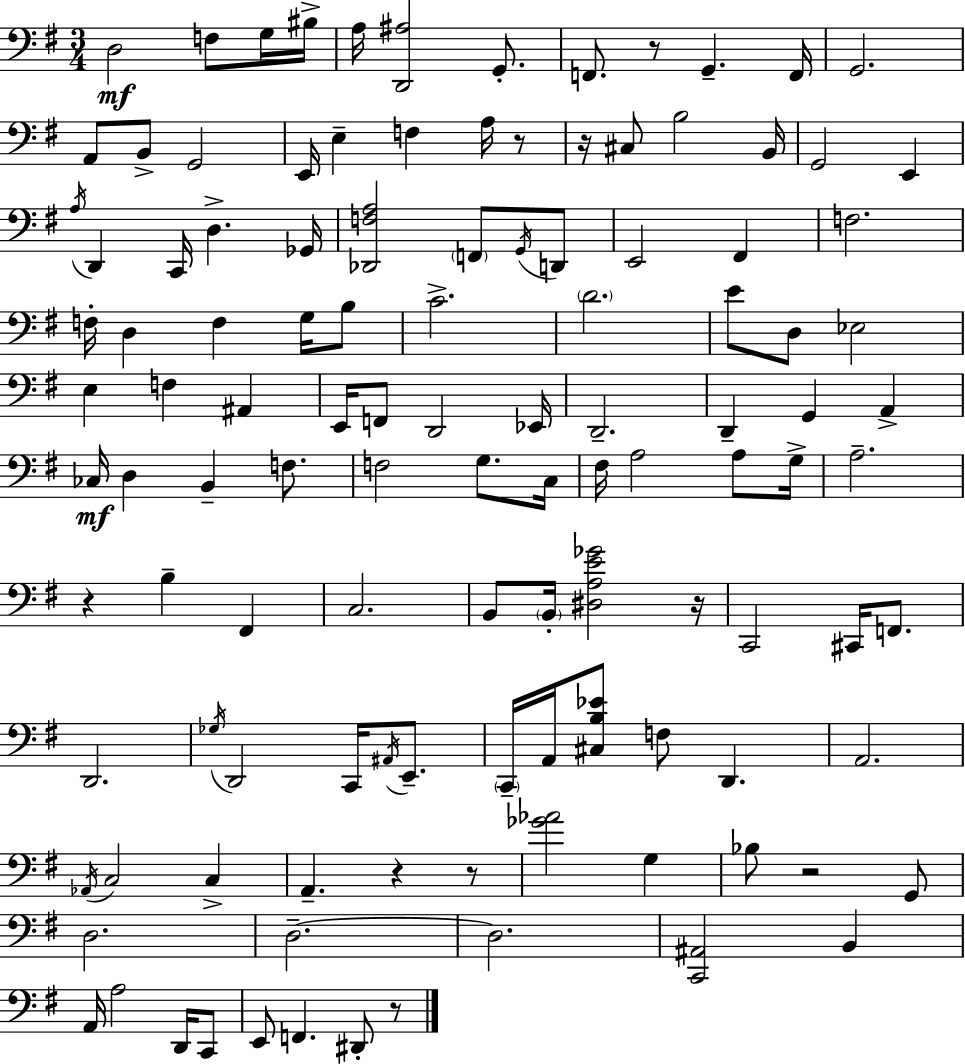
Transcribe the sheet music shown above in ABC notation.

X:1
T:
M:3/4
L:1/8
K:G clef=bass
!mf!D,4 =F, G,/2 !accent!^B,/2 | A,/2 [D,,^A,]4 .G,,3/2 | =F,,3/2 z !tenuto!G,,3 =F,,/2 | G,,6 |
A,, !accent!B,, G,,4 | E,,/2 !tenuto!E,2 =F,2 A,/2 z | z/2 ^C, B,4 B,,/2 | G,,4 E,,2 |
{/A,/2} D,,2 C,,/2 !accent!D,3 _G,,/2 | [_D,,=F,A,]4 =F,, {/G,,/2} =D,, | E,,4 F,,2 | =F,6 |
.=F,/2 D,2 =F,2 G,/2 B, | !accent!C6 | D6 | E D, _E,4 |
E,2 =F,2 ^A,,2 | E,,/2 =F,, D,,4 _E,,/2 | !tenuto!D,,6 | !tenuto!D,,2 G,,2 !accent!A,,2 |
!mf!_C,/2 D,2 !tenuto!B,,2 =F,3/2 | =F,4 G,3/2 C,/2 | F,/2 A,4 A, !accent!G,/2 | !tenuto!A,6 |
z2 !tenuto!B,2 F,,2 | C,6 | B,, .B,,/2 [^D,A,E_G]4 z/2 | C,,4 ^C,,/2 =F,,3/2 |
D,,6 | {/_G,/2} D,,4 C,,/2 {/^A,,/2} !tenuto!E,,3/2 | !tenuto!C,,/2 A,,/2 [^C,B,_E] =F, D,,3 | A,,6 |
{/_A,,/2} C,4 !accent!C,2 | !tenuto!A,,3 z2 z | [_G_A]4 =G,2 | _B, z4 G,, |
D,6 | !tenuto!D,6- | D,6 | [C,,^A,,]4 B,,2 |
A,,/2 A,4 D,,/2 C,, | E,, =F,,3 .^D,, z |]